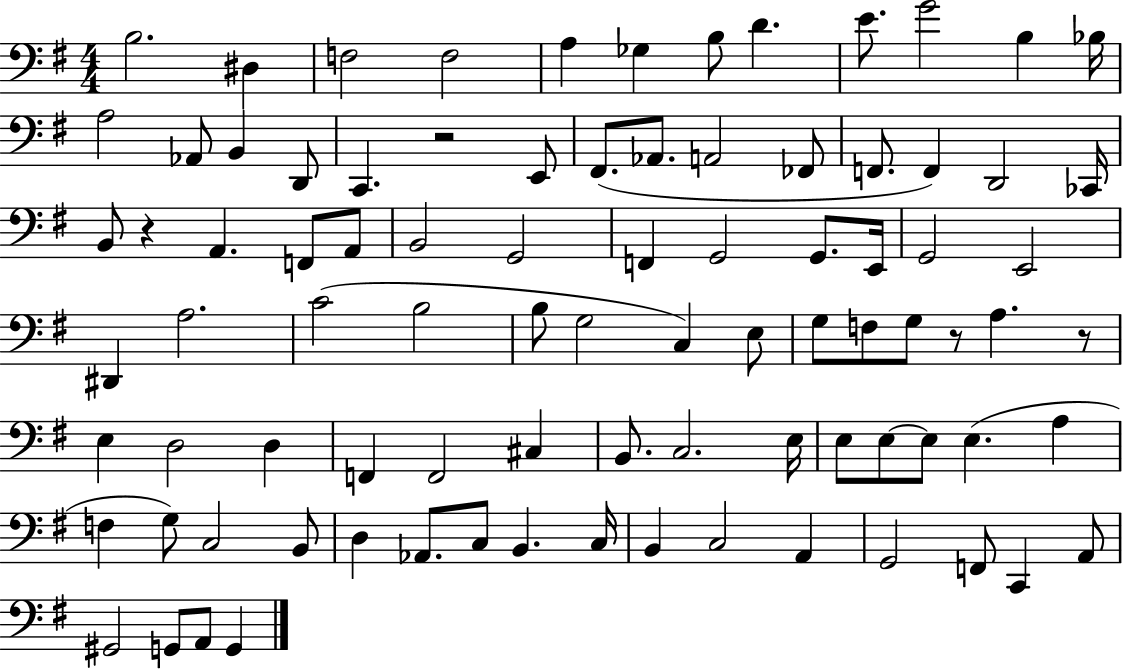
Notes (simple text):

B3/h. D#3/q F3/h F3/h A3/q Gb3/q B3/e D4/q. E4/e. G4/h B3/q Bb3/s A3/h Ab2/e B2/q D2/e C2/q. R/h E2/e F#2/e. Ab2/e. A2/h Fb2/e F2/e. F2/q D2/h Cb2/s B2/e R/q A2/q. F2/e A2/e B2/h G2/h F2/q G2/h G2/e. E2/s G2/h E2/h D#2/q A3/h. C4/h B3/h B3/e G3/h C3/q E3/e G3/e F3/e G3/e R/e A3/q. R/e E3/q D3/h D3/q F2/q F2/h C#3/q B2/e. C3/h. E3/s E3/e E3/e E3/e E3/q. A3/q F3/q G3/e C3/h B2/e D3/q Ab2/e. C3/e B2/q. C3/s B2/q C3/h A2/q G2/h F2/e C2/q A2/e G#2/h G2/e A2/e G2/q